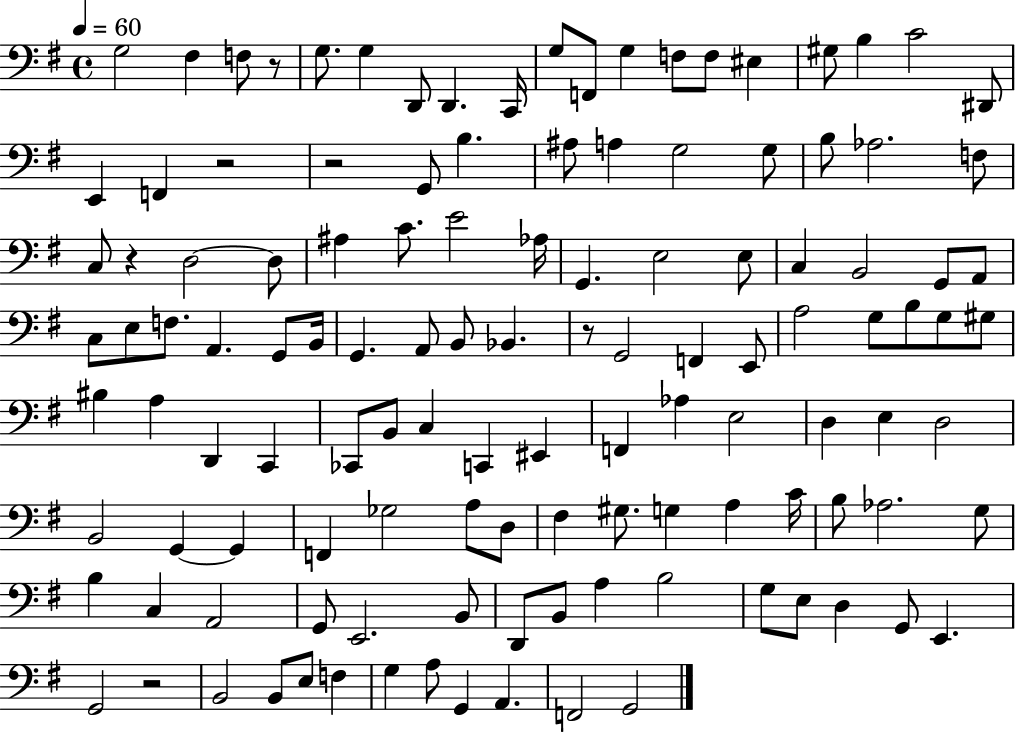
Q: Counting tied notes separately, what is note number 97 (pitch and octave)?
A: B2